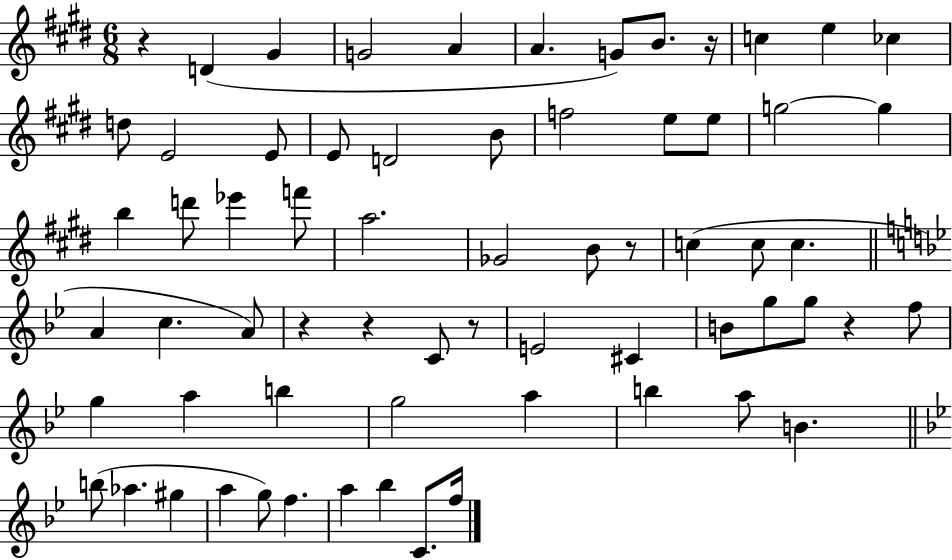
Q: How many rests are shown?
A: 7